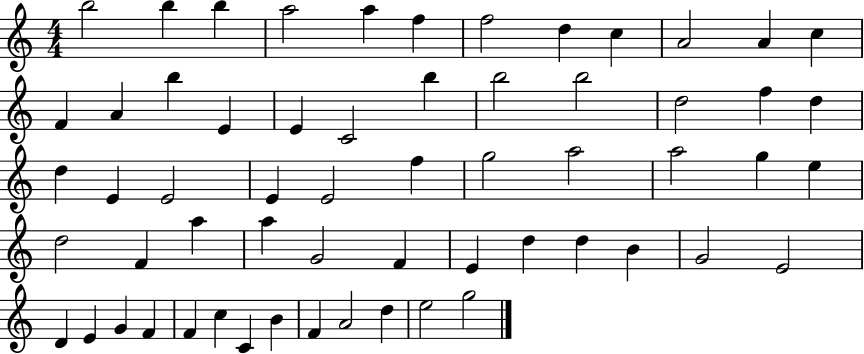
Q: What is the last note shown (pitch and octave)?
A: G5